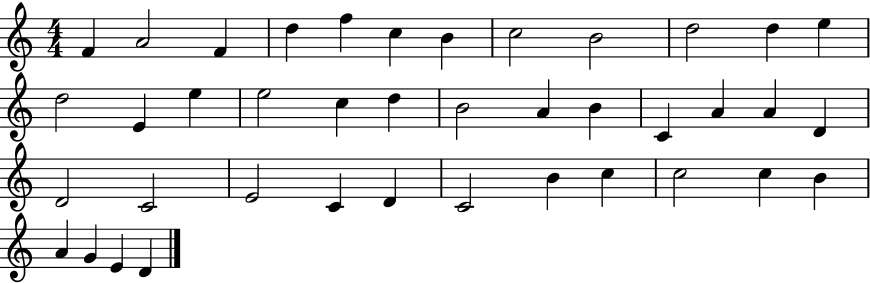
{
  \clef treble
  \numericTimeSignature
  \time 4/4
  \key c \major
  f'4 a'2 f'4 | d''4 f''4 c''4 b'4 | c''2 b'2 | d''2 d''4 e''4 | \break d''2 e'4 e''4 | e''2 c''4 d''4 | b'2 a'4 b'4 | c'4 a'4 a'4 d'4 | \break d'2 c'2 | e'2 c'4 d'4 | c'2 b'4 c''4 | c''2 c''4 b'4 | \break a'4 g'4 e'4 d'4 | \bar "|."
}